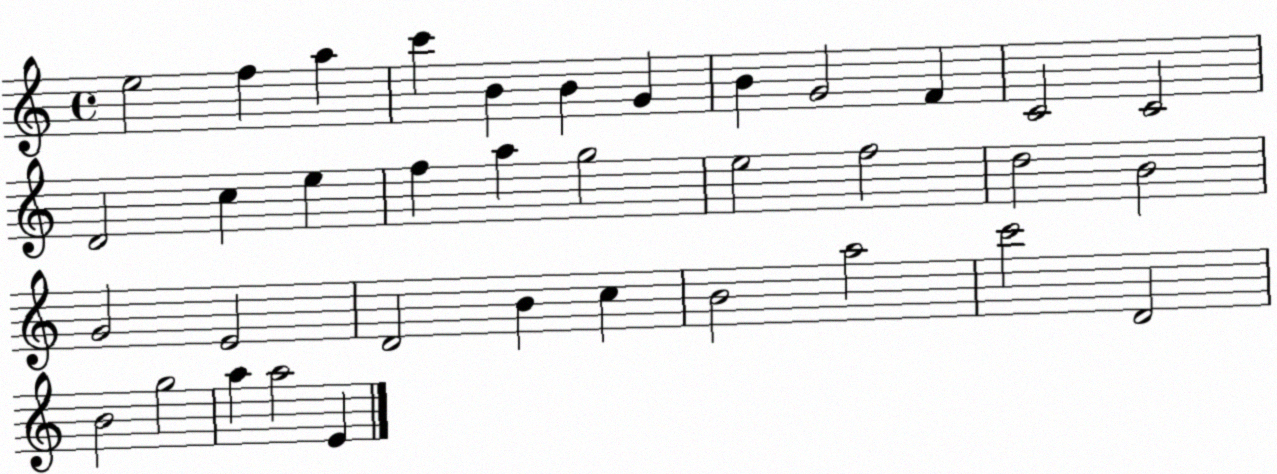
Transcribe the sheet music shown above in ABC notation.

X:1
T:
M:C
L:1/8
K:C
e4 f2 a2 | c'2 B2 B2 G2 | B2 G4 F2 | C4 C4 |
D4 c2 e2 | f2 a2 g4 | e4 f4 | d4 B4 |
G4 E4 | D4 B2 c2 | B4 a4 | c'4 D4 |
B4 g4 | a2 a4 E2 |]